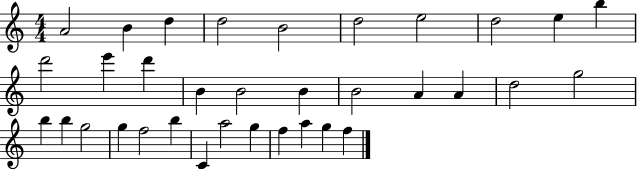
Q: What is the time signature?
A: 4/4